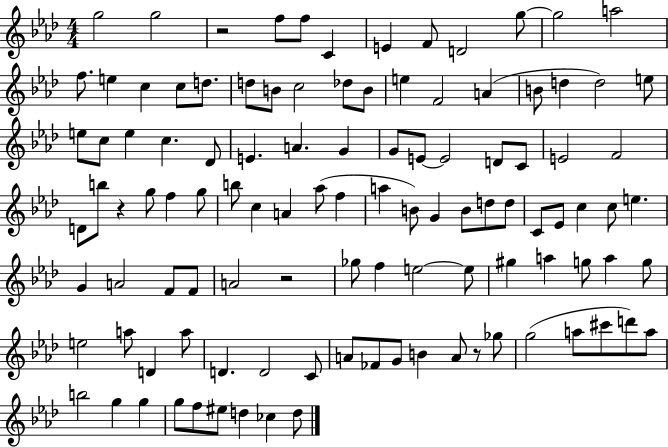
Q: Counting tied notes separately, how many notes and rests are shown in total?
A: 109